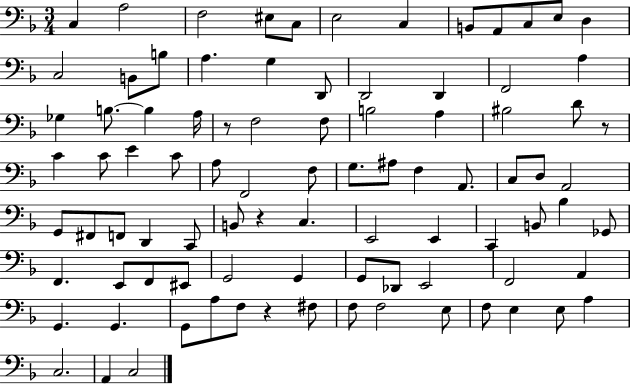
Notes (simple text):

C3/q A3/h F3/h E#3/e C3/e E3/h C3/q B2/e A2/e C3/e E3/e D3/q C3/h B2/e B3/e A3/q. G3/q D2/e D2/h D2/q F2/h A3/q Gb3/q B3/e. B3/q A3/s R/e F3/h F3/e B3/h A3/q B#3/h D4/e R/e C4/q C4/e E4/q C4/e A3/e F2/h F3/e G3/e. A#3/e F3/q A2/e. C3/e D3/e A2/h G2/e F#2/e F2/e D2/q C2/e B2/e R/q C3/q. E2/h E2/q C2/q B2/e Bb3/q Gb2/e F2/q. E2/e F2/e E#2/e G2/h G2/q G2/e Db2/e E2/h F2/h A2/q G2/q. G2/q. G2/e A3/e F3/e R/q F#3/e F3/e F3/h E3/e F3/e E3/q E3/e A3/q C3/h. A2/q C3/h